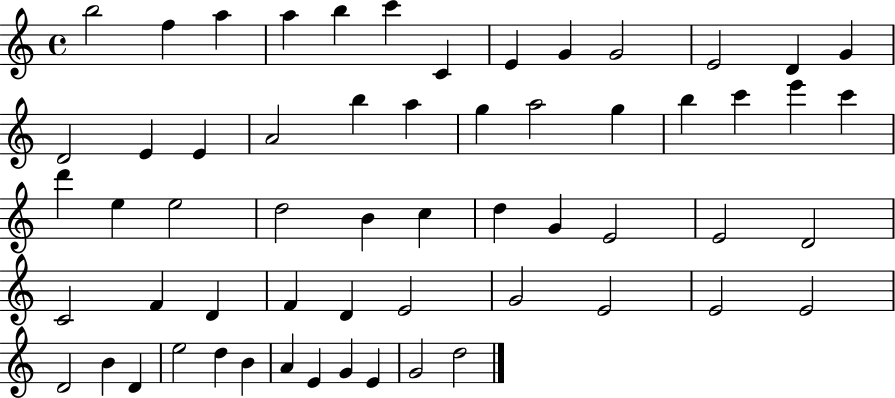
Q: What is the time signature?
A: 4/4